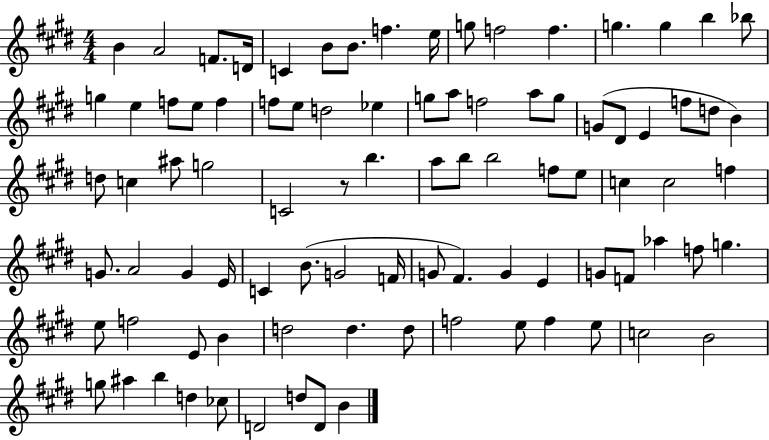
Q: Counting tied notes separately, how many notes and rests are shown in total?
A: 90